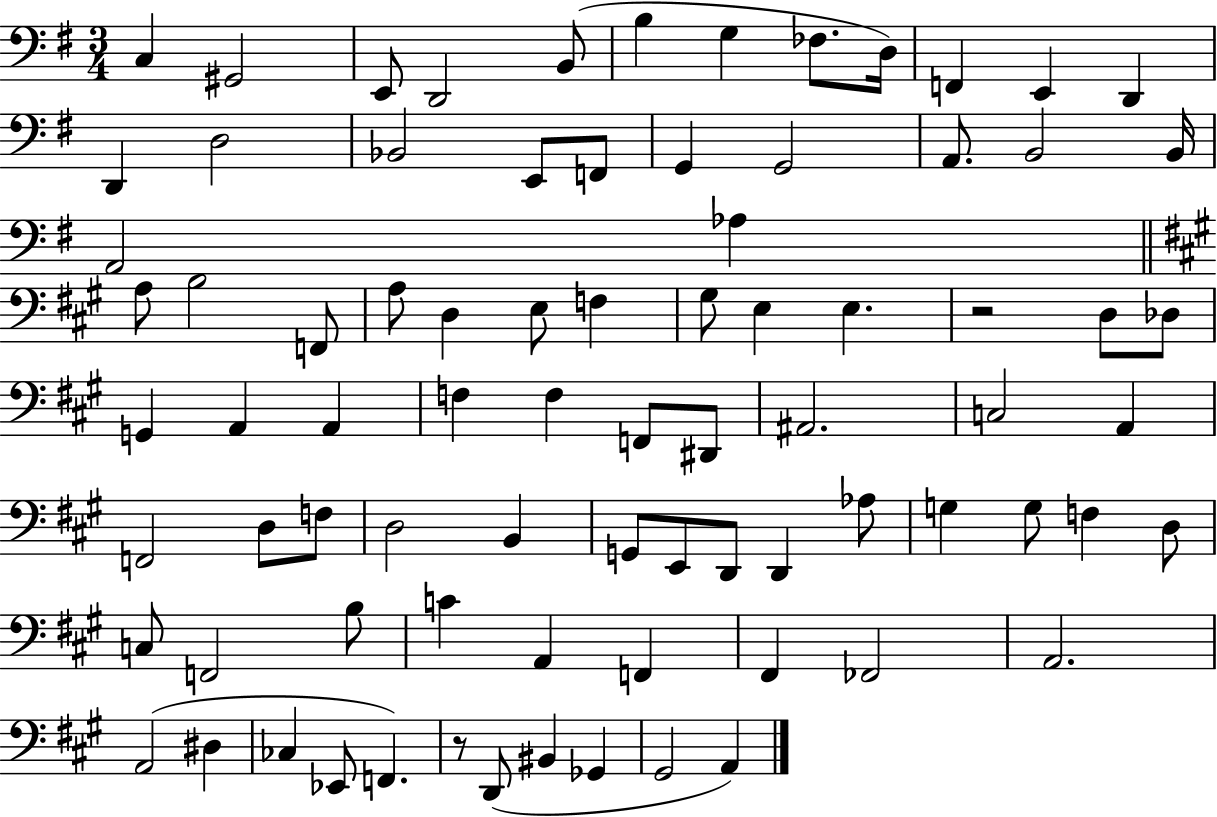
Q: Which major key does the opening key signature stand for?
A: G major